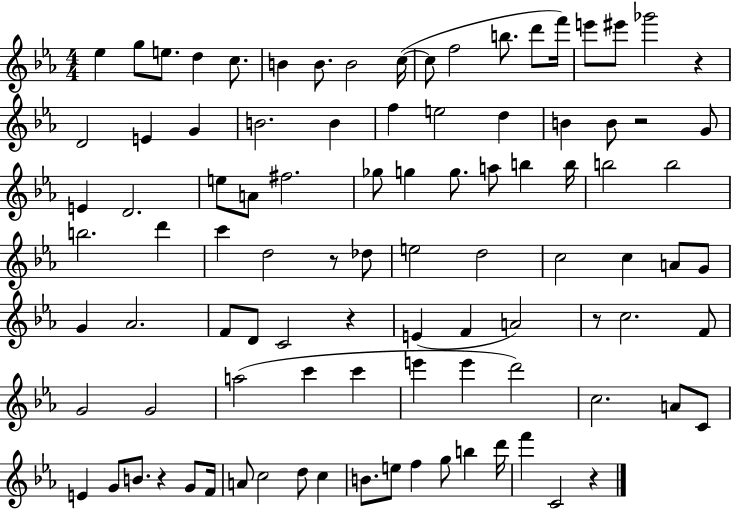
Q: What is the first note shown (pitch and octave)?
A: Eb5